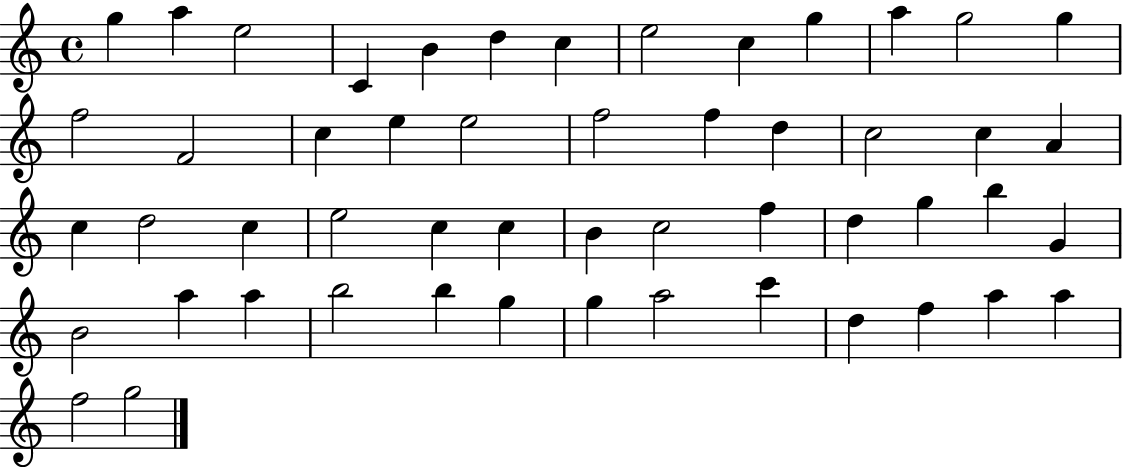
G5/q A5/q E5/h C4/q B4/q D5/q C5/q E5/h C5/q G5/q A5/q G5/h G5/q F5/h F4/h C5/q E5/q E5/h F5/h F5/q D5/q C5/h C5/q A4/q C5/q D5/h C5/q E5/h C5/q C5/q B4/q C5/h F5/q D5/q G5/q B5/q G4/q B4/h A5/q A5/q B5/h B5/q G5/q G5/q A5/h C6/q D5/q F5/q A5/q A5/q F5/h G5/h